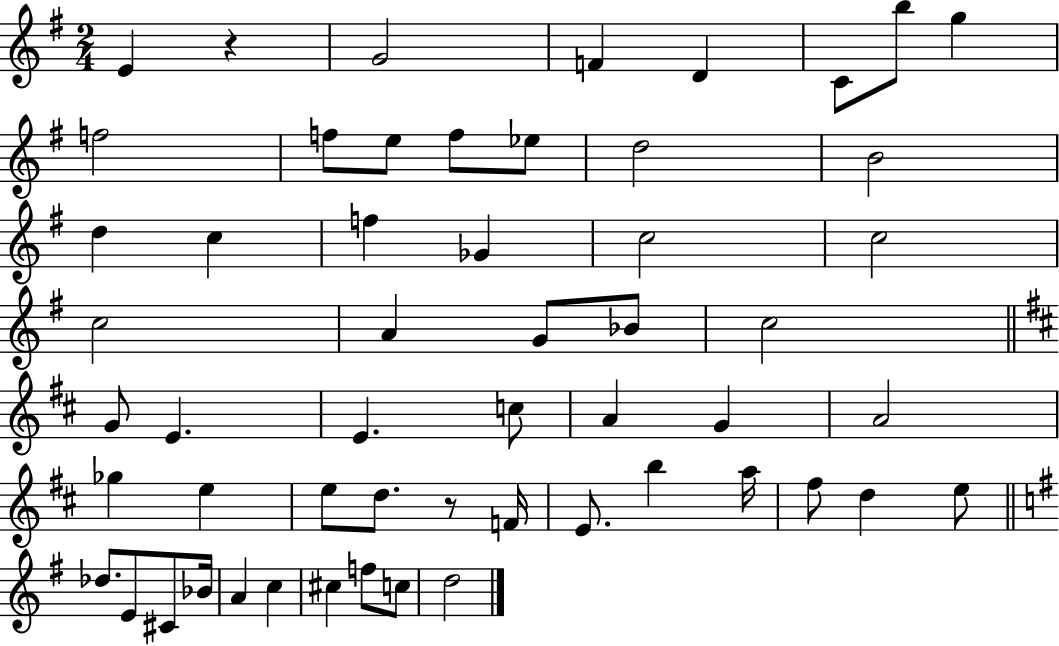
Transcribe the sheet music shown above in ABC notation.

X:1
T:
M:2/4
L:1/8
K:G
E2 z2 | G4 | =F2 D2 | C b g2 |
=f4 | =f e =f _e | d4 | B4 |
d2 c2 | =f2 _G2 | c4 | c4 |
c4 | A2 G _B | c4 ||
K:D
G E3 | E3 =c | A2 G2 | A4 |
_g2 e2 | e d3/2 z =F/2 | E3/2 b2 a/2 | f d2 e ||
K:Em
_d3/2 E ^C _B/2 | A2 c2 | ^c2 =f =c | d4 |]